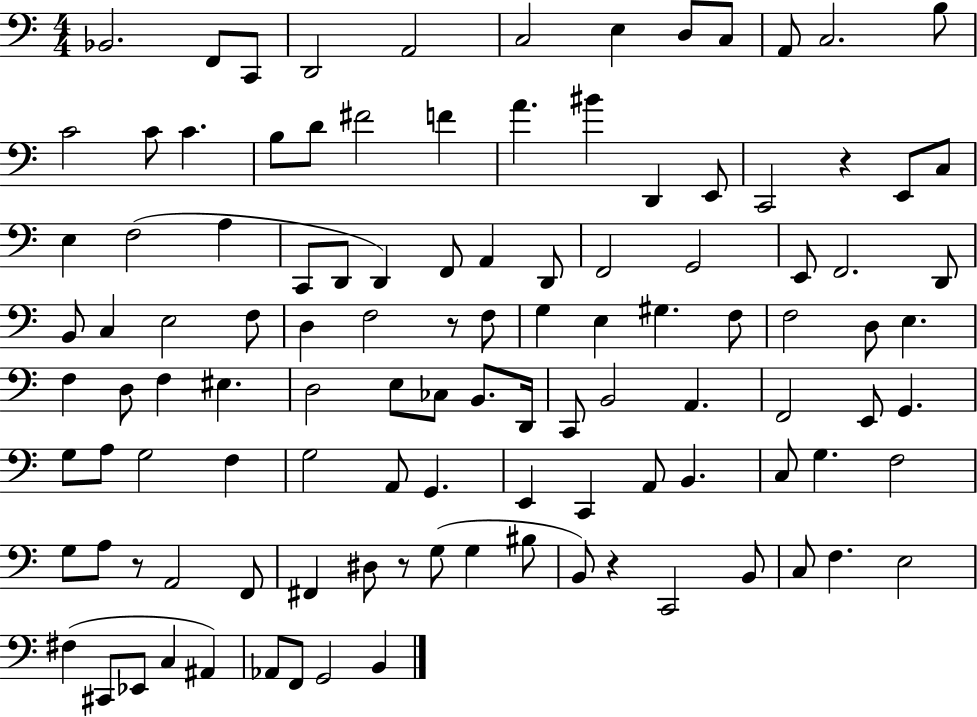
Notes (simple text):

Bb2/h. F2/e C2/e D2/h A2/h C3/h E3/q D3/e C3/e A2/e C3/h. B3/e C4/h C4/e C4/q. B3/e D4/e F#4/h F4/q A4/q. B#4/q D2/q E2/e C2/h R/q E2/e C3/e E3/q F3/h A3/q C2/e D2/e D2/q F2/e A2/q D2/e F2/h G2/h E2/e F2/h. D2/e B2/e C3/q E3/h F3/e D3/q F3/h R/e F3/e G3/q E3/q G#3/q. F3/e F3/h D3/e E3/q. F3/q D3/e F3/q E#3/q. D3/h E3/e Cb3/e B2/e. D2/s C2/e B2/h A2/q. F2/h E2/e G2/q. G3/e A3/e G3/h F3/q G3/h A2/e G2/q. E2/q C2/q A2/e B2/q. C3/e G3/q. F3/h G3/e A3/e R/e A2/h F2/e F#2/q D#3/e R/e G3/e G3/q B#3/e B2/e R/q C2/h B2/e C3/e F3/q. E3/h F#3/q C#2/e Eb2/e C3/q A#2/q Ab2/e F2/e G2/h B2/q